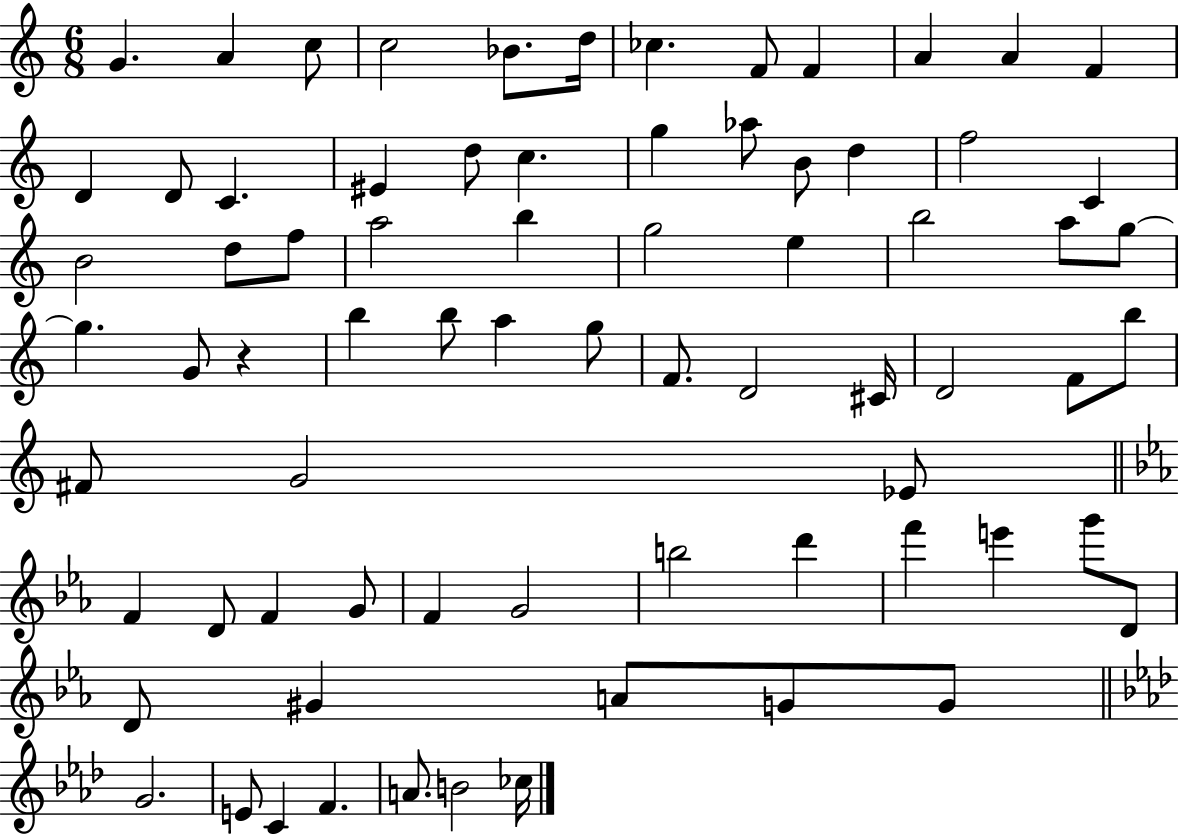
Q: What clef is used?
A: treble